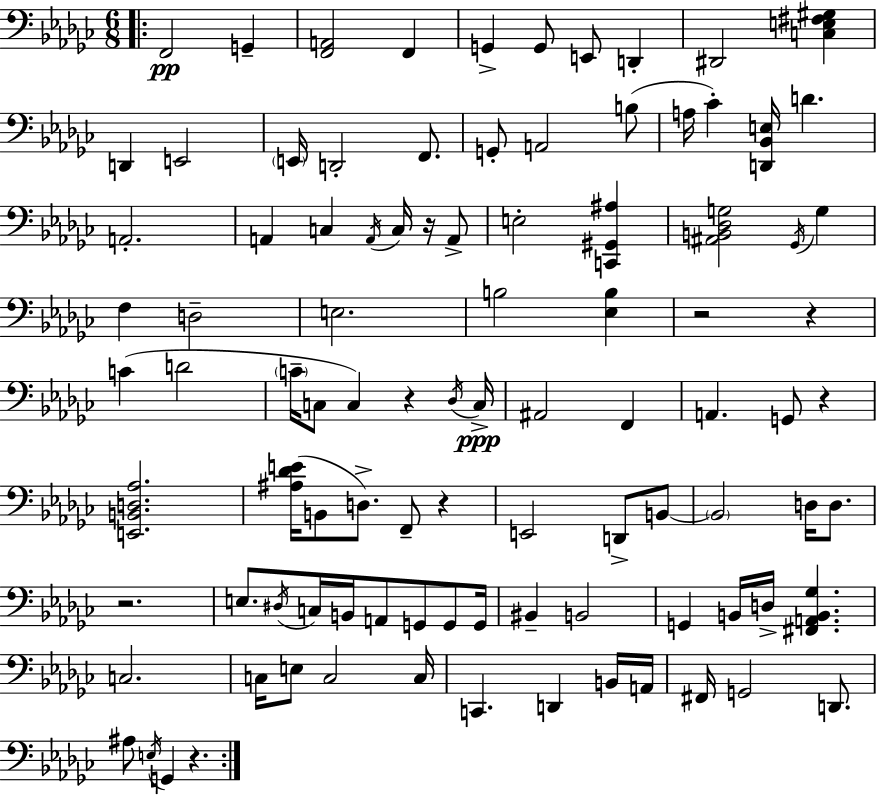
X:1
T:
M:6/8
L:1/8
K:Ebm clef=bass
|: !pp!F,,4 !tenuto!=G,,2 | [F,,=A,,]4 F,,2 | !accent!=G,,2 =G,, =E,, .=D,,2 | ^D,,4 [=C,=E,^F,^G,]2 |
=D,,2 =E,,4 | =E,,/2 .=D,,4 F,,3/2 | .=G,, =A,,4 (=B, | =A,/2 .C2) [=D,,B,,=E,]/2 =D3 |
.=A,,6 | =A,,2 =C,2 {/=A,,/2} =C,/2 z/2 !accent!=A,, | .=E,4 [=C,,^G,,^A,]2 | [^A,,=B,,D,=G,]4 {/_G,,/2} =G,2 |
F,2 !tenuto!=D,4 | =E,6 | =B,4 [E,=B,]2 | z4 z2 |
(=C2 =D4 | !tenuto!=C/2 =C, =C,2) z2 {/D,/2} !ppp!!accent!=C,/2 | ^A,,4 F,,2 | =A,,3 =G,, z2 |
[=E,,=B,,=D,A,]6 | ([^A,D=E]/2 =B,, !accent!=D,3/2) !tenuto!F,, z2 | =E,,4 !accent!=D,, =B,,- | =B,,4 =D,/2 =D,3/2 |
z6 | =E,3/2 {/^D,/2} =C,/2 =B,,/2 =A,, =G,, =G,, =G,,/2 | !tenuto!^B,,2 =B,,4 | =G,,2 =B,,/2 !accent!=D,/2 [^F,,=A,,=B,,_G,]3 |
=C,6 | =C,/2 =E, =C,4 =C,/2 | =C,,3 =D,,2 =B,,/2 =A,,/2 | ^F,,/2 =G,,4 =D,,3/2 |
^A, {/=E,/2} =G,,2 z3 :|